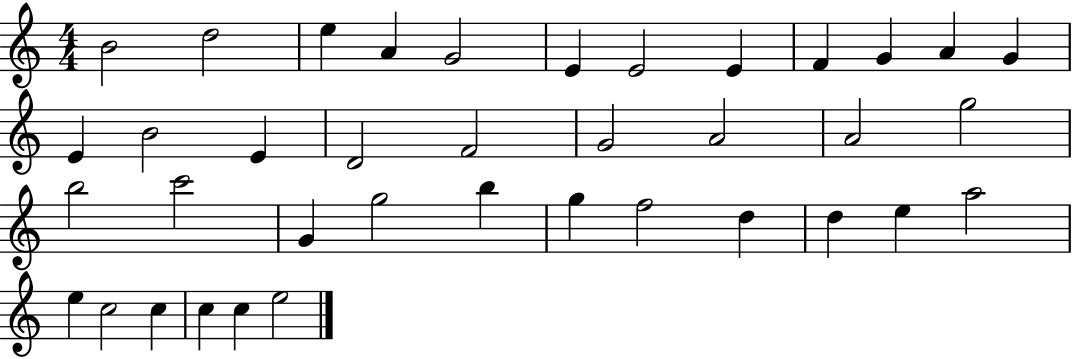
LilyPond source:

{
  \clef treble
  \numericTimeSignature
  \time 4/4
  \key c \major
  b'2 d''2 | e''4 a'4 g'2 | e'4 e'2 e'4 | f'4 g'4 a'4 g'4 | \break e'4 b'2 e'4 | d'2 f'2 | g'2 a'2 | a'2 g''2 | \break b''2 c'''2 | g'4 g''2 b''4 | g''4 f''2 d''4 | d''4 e''4 a''2 | \break e''4 c''2 c''4 | c''4 c''4 e''2 | \bar "|."
}